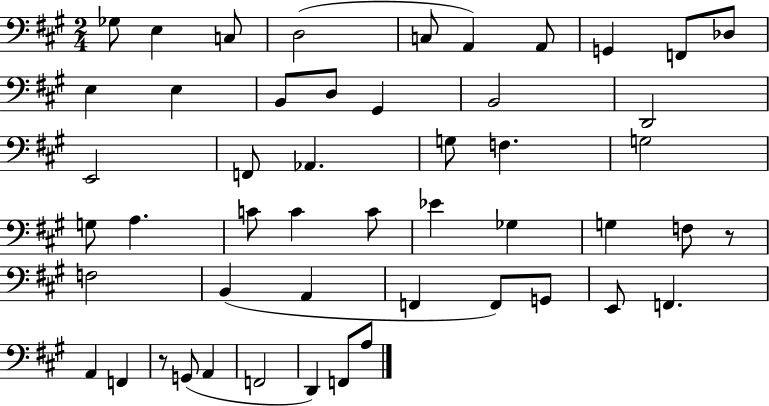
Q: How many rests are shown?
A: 2